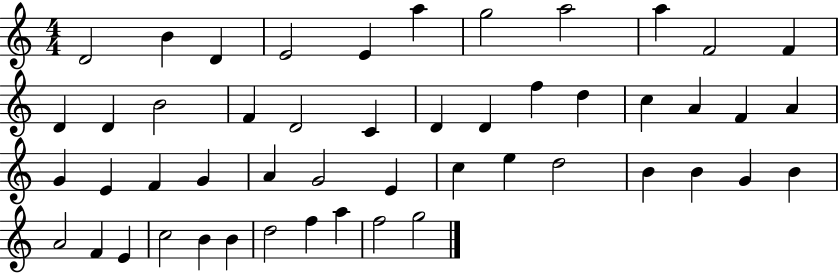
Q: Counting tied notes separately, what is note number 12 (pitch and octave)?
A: D4